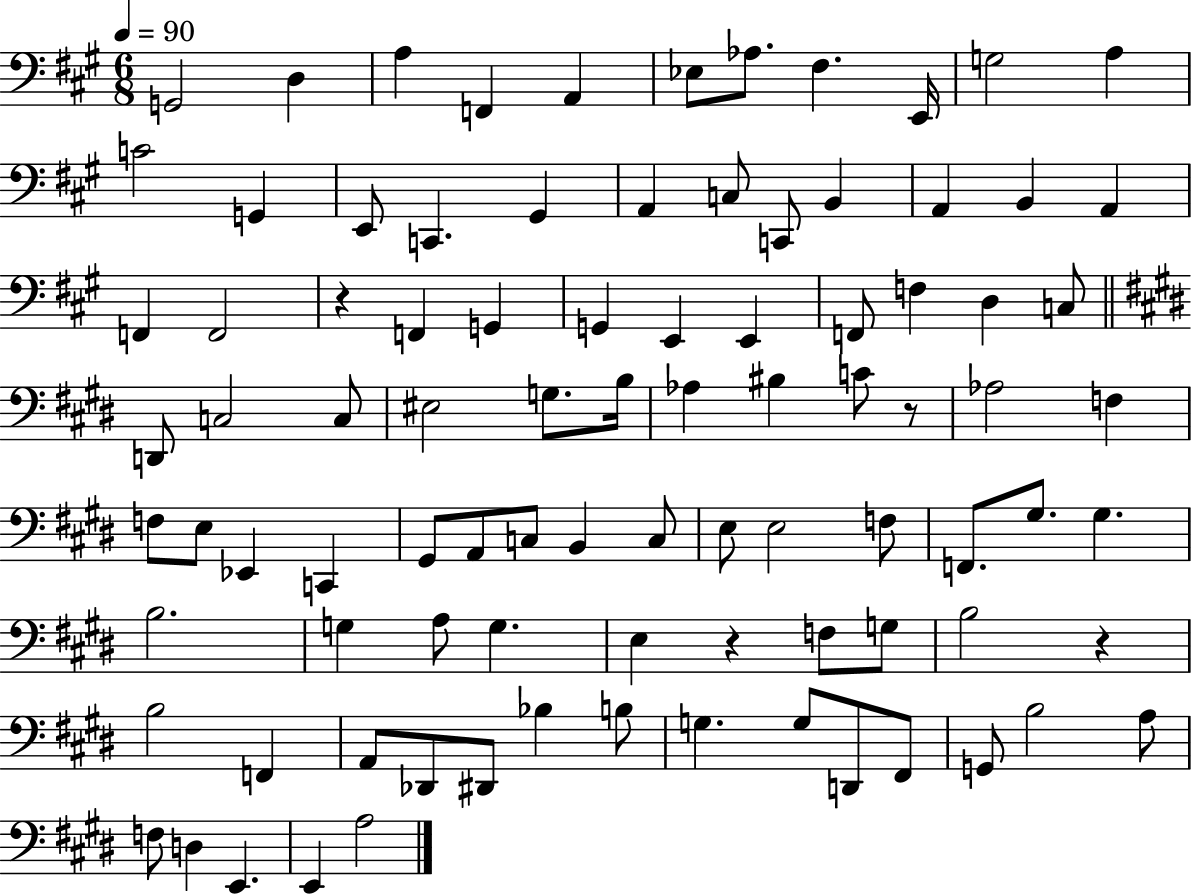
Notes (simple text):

G2/h D3/q A3/q F2/q A2/q Eb3/e Ab3/e. F#3/q. E2/s G3/h A3/q C4/h G2/q E2/e C2/q. G#2/q A2/q C3/e C2/e B2/q A2/q B2/q A2/q F2/q F2/h R/q F2/q G2/q G2/q E2/q E2/q F2/e F3/q D3/q C3/e D2/e C3/h C3/e E#3/h G3/e. B3/s Ab3/q B#3/q C4/e R/e Ab3/h F3/q F3/e E3/e Eb2/q C2/q G#2/e A2/e C3/e B2/q C3/e E3/e E3/h F3/e F2/e. G#3/e. G#3/q. B3/h. G3/q A3/e G3/q. E3/q R/q F3/e G3/e B3/h R/q B3/h F2/q A2/e Db2/e D#2/e Bb3/q B3/e G3/q. G3/e D2/e F#2/e G2/e B3/h A3/e F3/e D3/q E2/q. E2/q A3/h